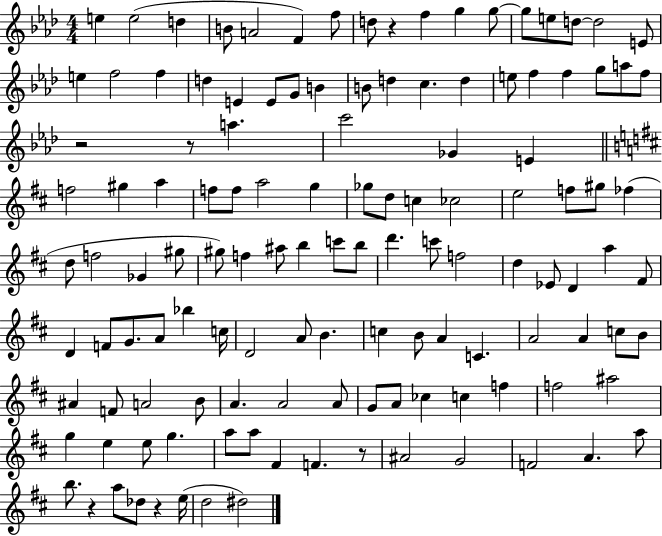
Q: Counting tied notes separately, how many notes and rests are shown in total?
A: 127